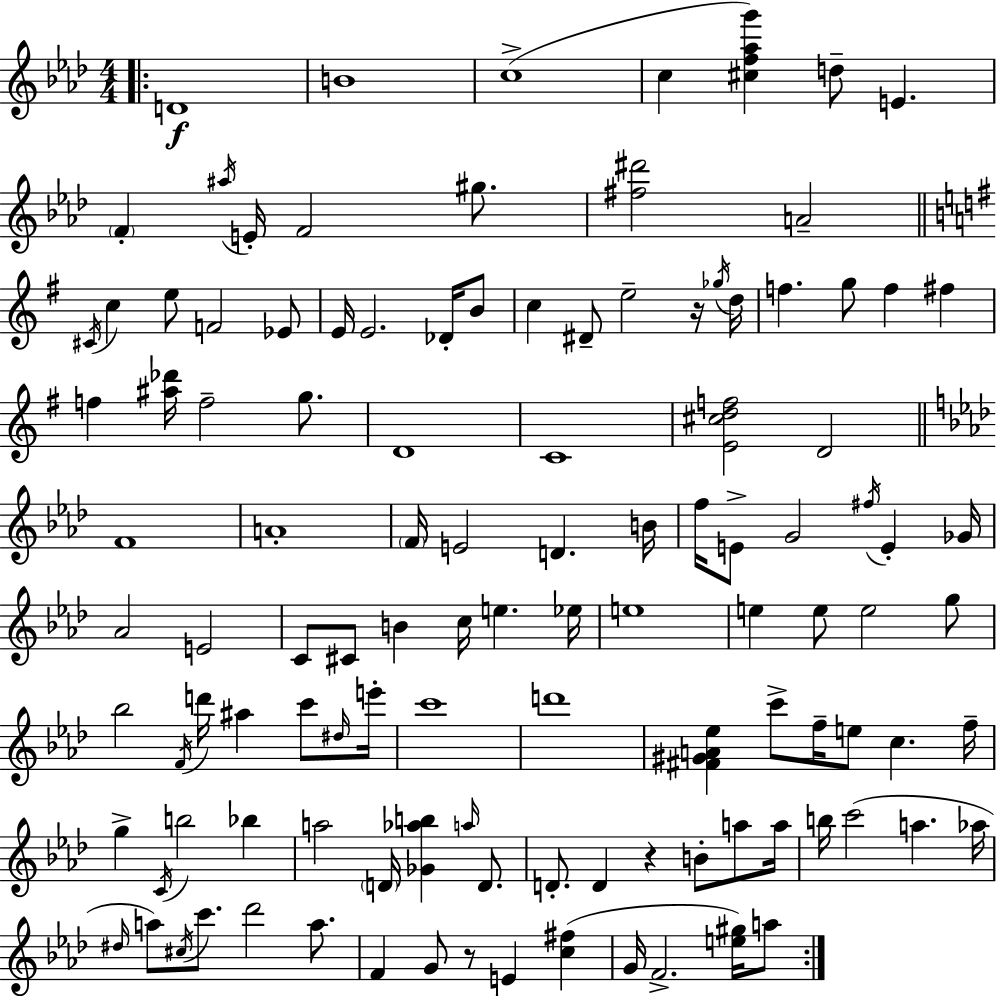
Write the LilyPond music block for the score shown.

{
  \clef treble
  \numericTimeSignature
  \time 4/4
  \key aes \major
  \repeat volta 2 { \bar ".|:" d'1\f | b'1 | c''1->( | c''4 <cis'' f'' aes'' g'''>4) d''8-- e'4. | \break \parenthesize f'4-. \acciaccatura { ais''16 } e'16-. f'2 gis''8. | <fis'' dis'''>2 a'2-- | \bar "||" \break \key g \major \acciaccatura { cis'16 } c''4 e''8 f'2 ees'8 | e'16 e'2. des'16-. b'8 | c''4 dis'8-- e''2-- r16 \acciaccatura { ges''16 } d''16 | f''4. g''8 f''4 fis''4 | \break f''4 <ais'' des'''>16 f''2-- g''8. | d'1 | c'1 | <e' cis'' d'' f''>2 d'2 | \break \bar "||" \break \key aes \major f'1 | a'1-. | \parenthesize f'16 e'2 d'4. b'16 | f''16 e'8-> g'2 \acciaccatura { fis''16 } e'4-. ges'16 | \break aes'2 e'2 | c'8 cis'8 b'4 c''16 e''4. ees''16 | e''1 | e''4 e''8 e''2 g''8 | \break bes''2 \acciaccatura { f'16 } d'''16 ais''4 c'''8 \grace { dis''16 } e'''16-. | c'''1 | d'''1 | <fis' gis' a' ees''>4 c'''8-> f''16-- e''8 c''4. f''16-- | \break g''4-> \acciaccatura { c'16 } b''2 bes''4 | a''2 \parenthesize d'16 <ges' aes'' b''>4 \grace { a''16 } d'8. | d'8.-. d'4 r4 b'8-. a''8 a''16 | b''16 c'''2( a''4. aes''16 | \break \grace { dis''16 }) a''8 \acciaccatura { cis''16 } c'''8. des'''2 a''8. | f'4 g'8 r8 e'4 <c'' fis''>4( | g'16 f'2.-> <e'' gis''>16) a''8 | }
}